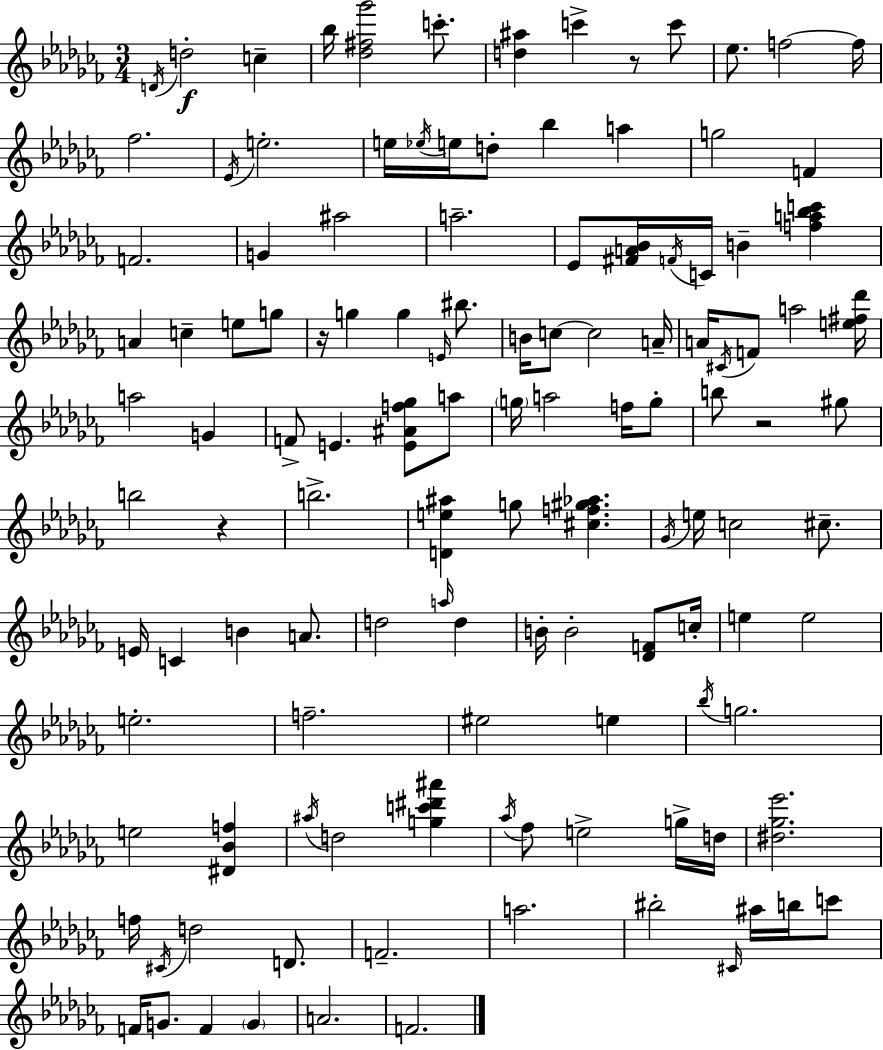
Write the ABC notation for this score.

X:1
T:
M:3/4
L:1/8
K:Abm
{/=D/2} !f!.=d4 !tenuto!=c2 | b/2 [d^fg']4 .=c'3/2 | [=d^a]2 !accent!=c'2 z =c' | e3/2 =f4- =f/2 |
f6 | {/E/2} .=e6 | =e/2 {/_e/2} =e/2 .=d b2 =a2 | =g4 =F2 |
=F6 | =G2 ^a4 | !tenuto!=a6 | E [^F=AB]/2 {/=F/2} =C/2 !tenuto!=B2 [=f=a_b=c']2 |
=A2 !tenuto!=c2 =e =g | z/2 =g2 =g2 {=E/2} ^b3/2 | =B/2 =c- =c4 !tenuto!=A/2 | =A/2 {/^C/2} =F =a4 [=e^fd']/2 |
=a4 =G2 | !accent!=F =E3 [=E^A=fg] =a | =g/2 =a4 =f/2 .=g | =b z4 ^g |
=b4 z2 | !accent!=b6 | [=D=e^a]2 =g [^c=f^g_a]3 | {/G/2} =e/2 =c4 !tenuto!^c3/2 |
=E/2 =C2 =B2 =A3/2 | =d4 {=a/2} =d2 | .=B/2 .=B4 [D=F] .=c/2 | =e2 =e4 |
.=e6 | !tenuto!=f6 | ^e4 =e2 | {/b/2} =g6 |
=e4 [^DB=f]2 | {/^a/2} =d4 [=g=c'^d'^a']2 | {/a/2} f !accent!=e4 !accent!=g/2 =d/2 | [^dge']6 |
=f/2 {/^C/2} =d4 =D3/2 | !tenuto!=F6 | =a6 | .^b4 {^C/2} ^a/2 =b/2 =c' |
=F/2 =G3/2 =F2 =G2 | =A6 | =F6 |]